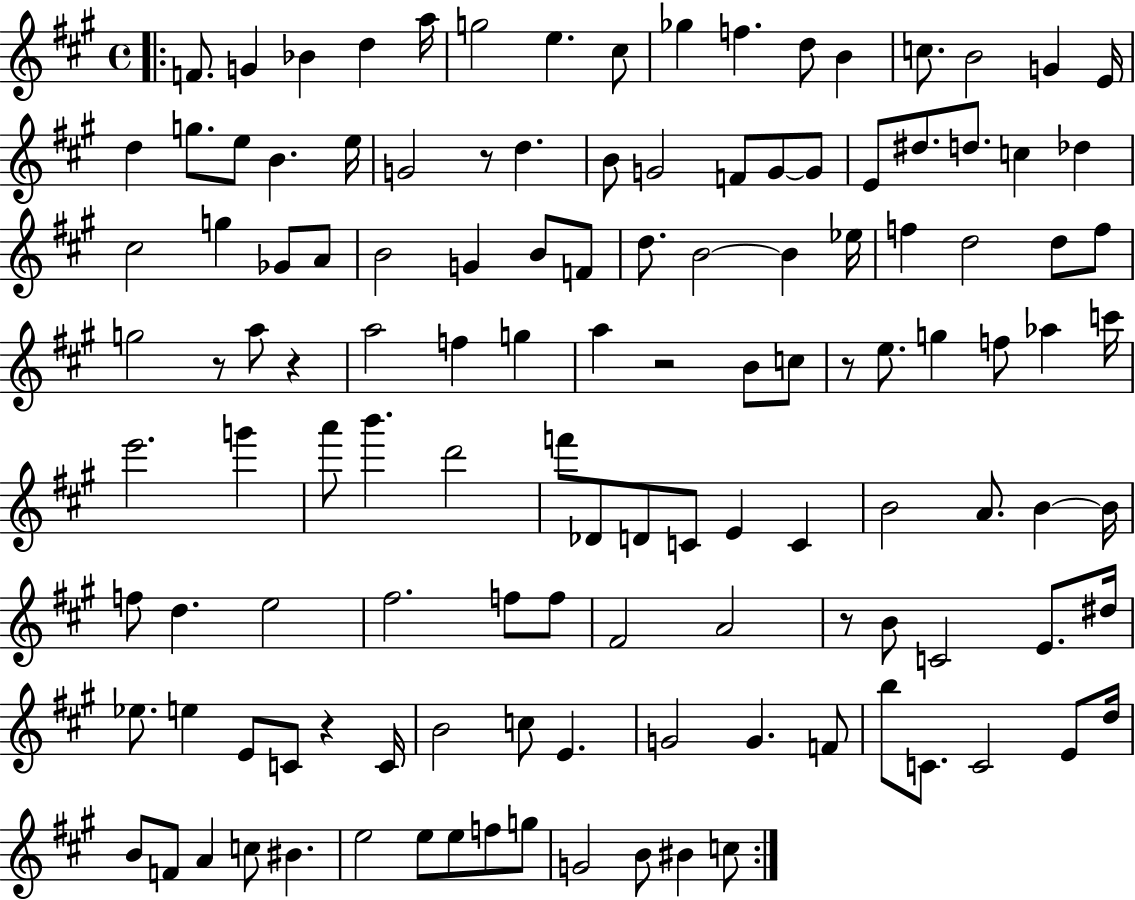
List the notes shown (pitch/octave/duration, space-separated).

F4/e. G4/q Bb4/q D5/q A5/s G5/h E5/q. C#5/e Gb5/q F5/q. D5/e B4/q C5/e. B4/h G4/q E4/s D5/q G5/e. E5/e B4/q. E5/s G4/h R/e D5/q. B4/e G4/h F4/e G4/e G4/e E4/e D#5/e. D5/e. C5/q Db5/q C#5/h G5/q Gb4/e A4/e B4/h G4/q B4/e F4/e D5/e. B4/h B4/q Eb5/s F5/q D5/h D5/e F5/e G5/h R/e A5/e R/q A5/h F5/q G5/q A5/q R/h B4/e C5/e R/e E5/e. G5/q F5/e Ab5/q C6/s E6/h. G6/q A6/e B6/q. D6/h F6/e Db4/e D4/e C4/e E4/q C4/q B4/h A4/e. B4/q B4/s F5/e D5/q. E5/h F#5/h. F5/e F5/e F#4/h A4/h R/e B4/e C4/h E4/e. D#5/s Eb5/e. E5/q E4/e C4/e R/q C4/s B4/h C5/e E4/q. G4/h G4/q. F4/e B5/e C4/e. C4/h E4/e D5/s B4/e F4/e A4/q C5/e B#4/q. E5/h E5/e E5/e F5/e G5/e G4/h B4/e B#4/q C5/e